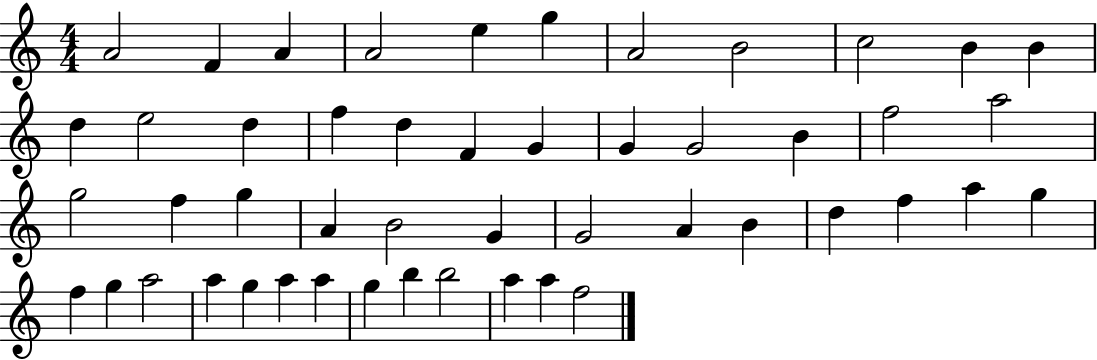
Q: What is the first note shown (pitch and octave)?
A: A4